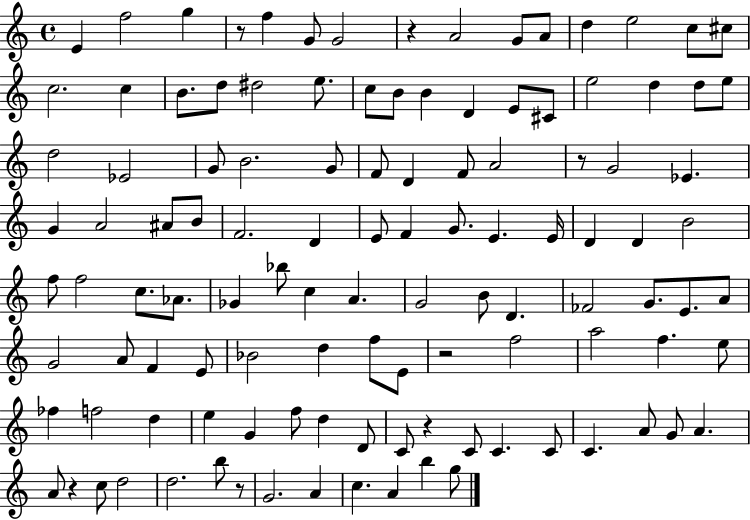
E4/q F5/h G5/q R/e F5/q G4/e G4/h R/q A4/h G4/e A4/e D5/q E5/h C5/e C#5/e C5/h. C5/q B4/e. D5/e D#5/h E5/e. C5/e B4/e B4/q D4/q E4/e C#4/e E5/h D5/q D5/e E5/e D5/h Eb4/h G4/e B4/h. G4/e F4/e D4/q F4/e A4/h R/e G4/h Eb4/q. G4/q A4/h A#4/e B4/e F4/h. D4/q E4/e F4/q G4/e. E4/q. E4/s D4/q D4/q B4/h F5/e F5/h C5/e. Ab4/e. Gb4/q Bb5/e C5/q A4/q. G4/h B4/e D4/q. Fb4/h G4/e. E4/e. A4/e G4/h A4/e F4/q E4/e Bb4/h D5/q F5/e E4/e R/h F5/h A5/h F5/q. E5/e Fb5/q F5/h D5/q E5/q G4/q F5/e D5/q D4/e C4/e R/q C4/e C4/q. C4/e C4/q. A4/e G4/e A4/q. A4/e R/q C5/e D5/h D5/h. B5/e R/e G4/h. A4/q C5/q. A4/q B5/q G5/e